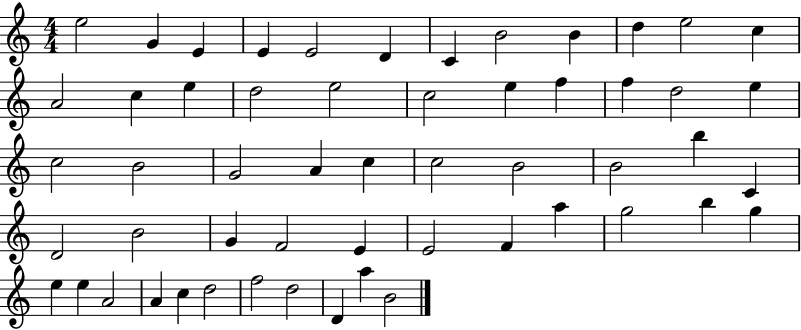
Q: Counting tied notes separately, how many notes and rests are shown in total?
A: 55